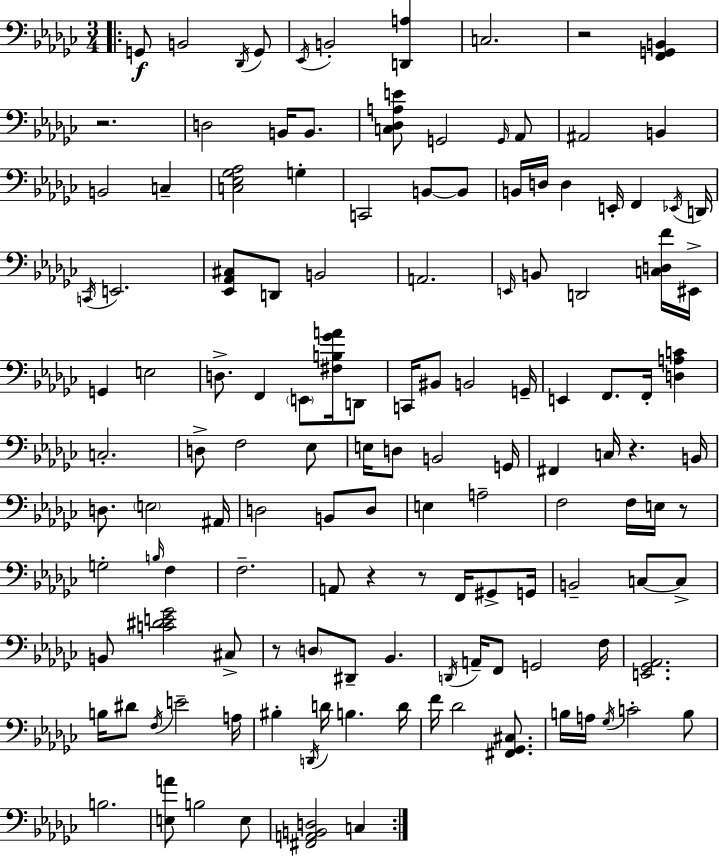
G2/e B2/h {Db2/s} G2/e {Eb2/s} B2/h [D2,A3]/q C3/h. R/h [F2,G2,B2]/q R/h. D3/h B2/s B2/e. [C3,Db3,A3,E4]/e G2/h {G2/s} Ab2/e A#2/h B2/q B2/h C3/q [C3,Eb3,Gb3,Ab3]/h G3/q C2/h B2/e B2/e B2/s D3/s D3/q E2/s F2/q {Eb2/s} D2/s {C2/s} E2/h. [Eb2,Ab2,C#3]/e D2/e B2/h A2/h. {E2/s} B2/e D2/h [C3,D3,F4]/s E#2/s G2/q E3/h D3/e. F2/q E2/e [F#3,B3,Gb4,A4]/s D2/e C2/s B#2/e B2/h G2/s E2/q F2/e. F2/s [D3,A3,C4]/q C3/h. D3/e F3/h Eb3/e E3/s D3/e B2/h G2/s F#2/q C3/s R/q. B2/s D3/e. E3/h A#2/s D3/h B2/e D3/e E3/q A3/h F3/h F3/s E3/s R/e G3/h {B3/s} F3/q F3/h. A2/e R/q R/e F2/s G#2/e G2/s B2/h C3/e C3/e B2/e [C4,D#4,E4,Gb4]/h C#3/e R/e D3/e D#2/e Bb2/q. {D2/s} A2/s F2/e G2/h F3/s [E2,Gb2,Ab2]/h. B3/s D#4/e {F3/s} E4/h A3/s B#3/q {D2/s} D4/s B3/q. D4/s F4/s Db4/h [F#2,Gb2,C#3]/e. B3/s A3/s {Gb3/s} C4/h B3/e B3/h. [E3,A4]/e B3/h E3/e [F#2,A2,B2,D3]/h C3/q